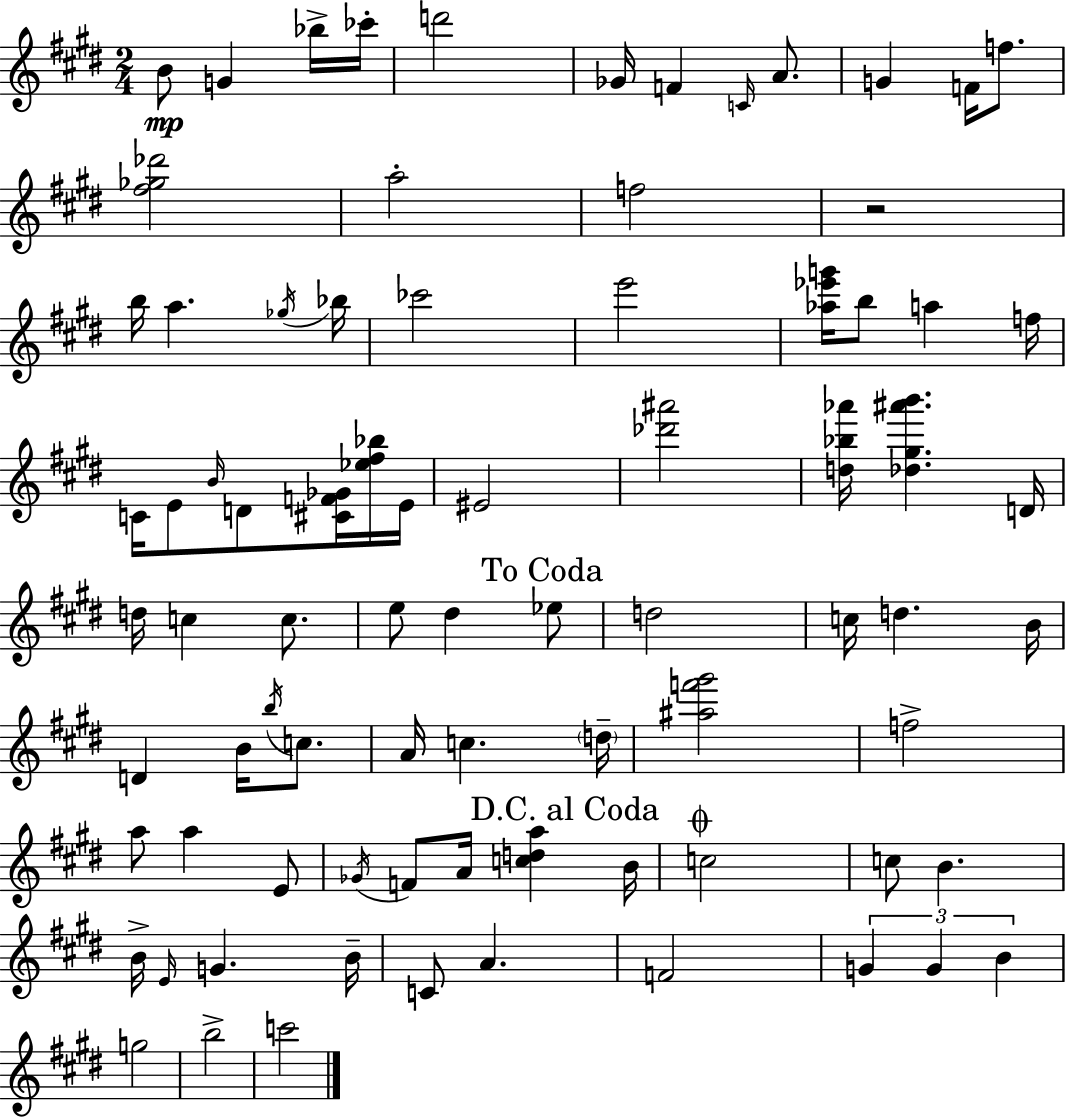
B4/e G4/q Bb5/s Cb6/s D6/h Gb4/s F4/q {C4/s} A4/e. G4/q F4/s F5/e. [F#5,Gb5,Db6]/h A5/h F5/h R/h B5/s A5/q. {Gb5/s} Bb5/s Cb6/h E6/h [Ab5,Eb6,G6]/s B5/e A5/q F5/s C4/s E4/e {B4/s} D4/e [C#4,F4,Gb4]/s [Eb5,F#5,Bb5]/s E4/s E#4/h [Db6,A#6]/h [D5,Bb5,Ab6]/s [Db5,G#5,A#6,B6]/q. D4/s D5/s C5/q C5/e. E5/e D#5/q Eb5/e D5/h C5/s D5/q. B4/s D4/q B4/s {B5/s} C5/e. A4/s C5/q. D5/s [A#5,F6,G#6]/h F5/h A5/e A5/q E4/e {Gb4/s} F4/e A4/s [C5,D5,A5]/q B4/s C5/h C5/e B4/q. B4/s {E4/s} G4/q. B4/s C4/e A4/q. F4/h 3(G4/q G4/q B4/q) G5/h B5/h C6/h